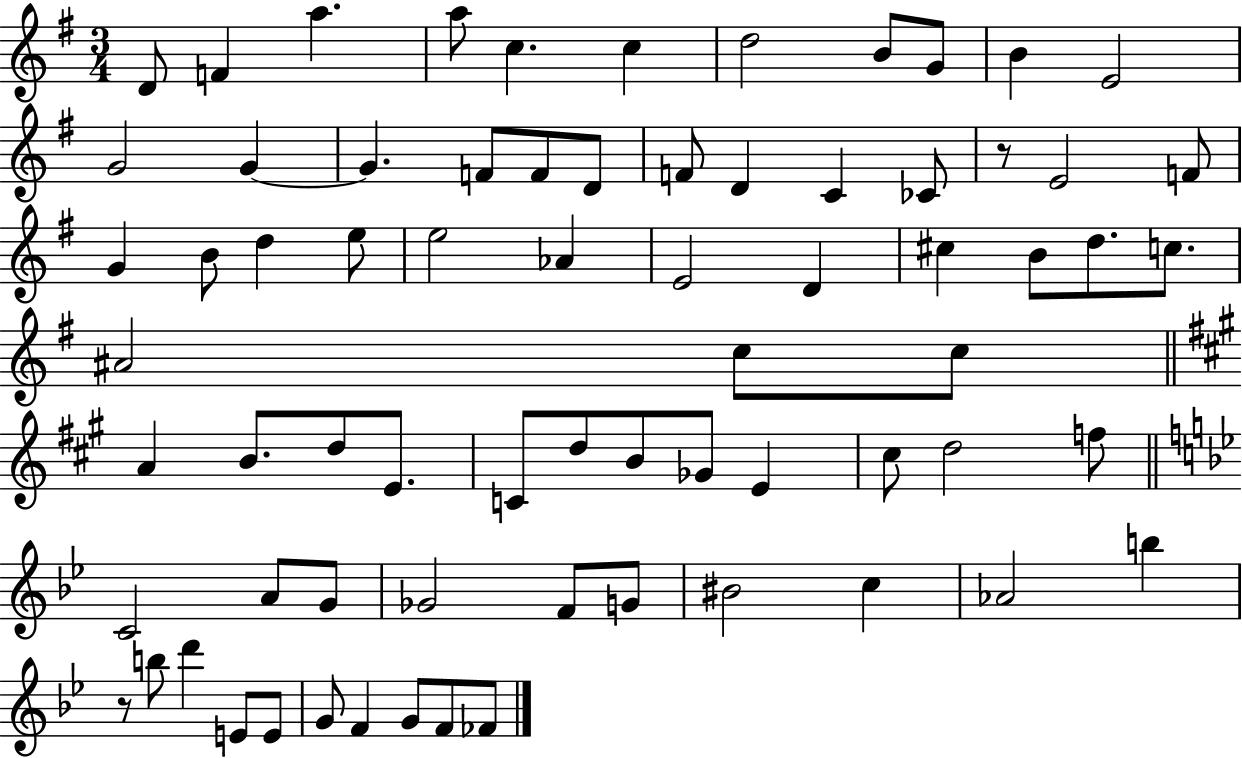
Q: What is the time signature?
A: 3/4